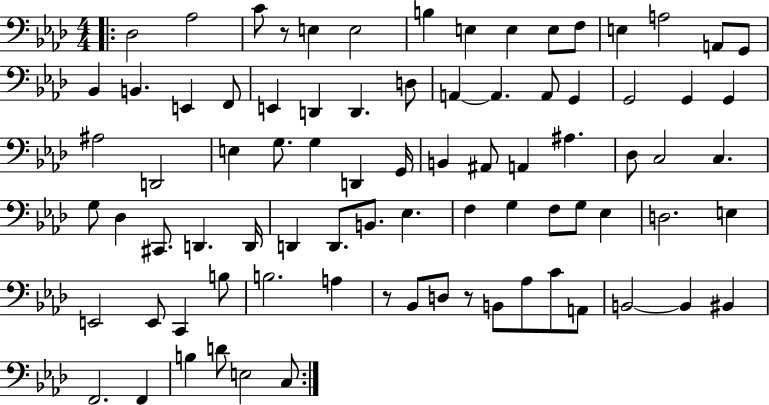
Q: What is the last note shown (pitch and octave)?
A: C3